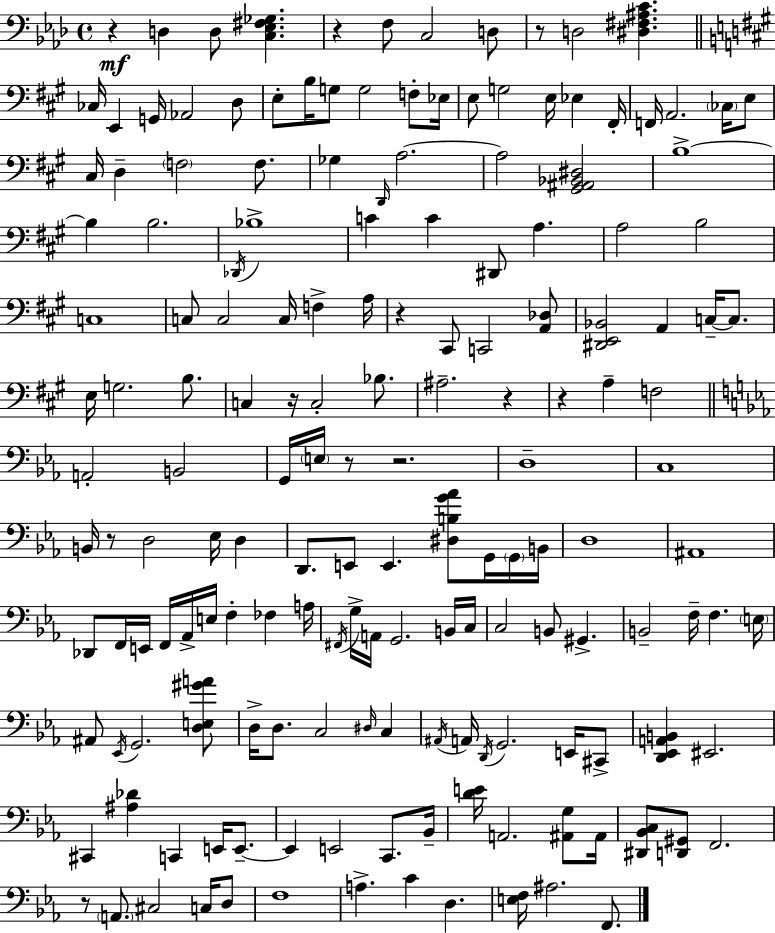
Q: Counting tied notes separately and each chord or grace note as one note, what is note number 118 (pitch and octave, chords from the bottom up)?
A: C3